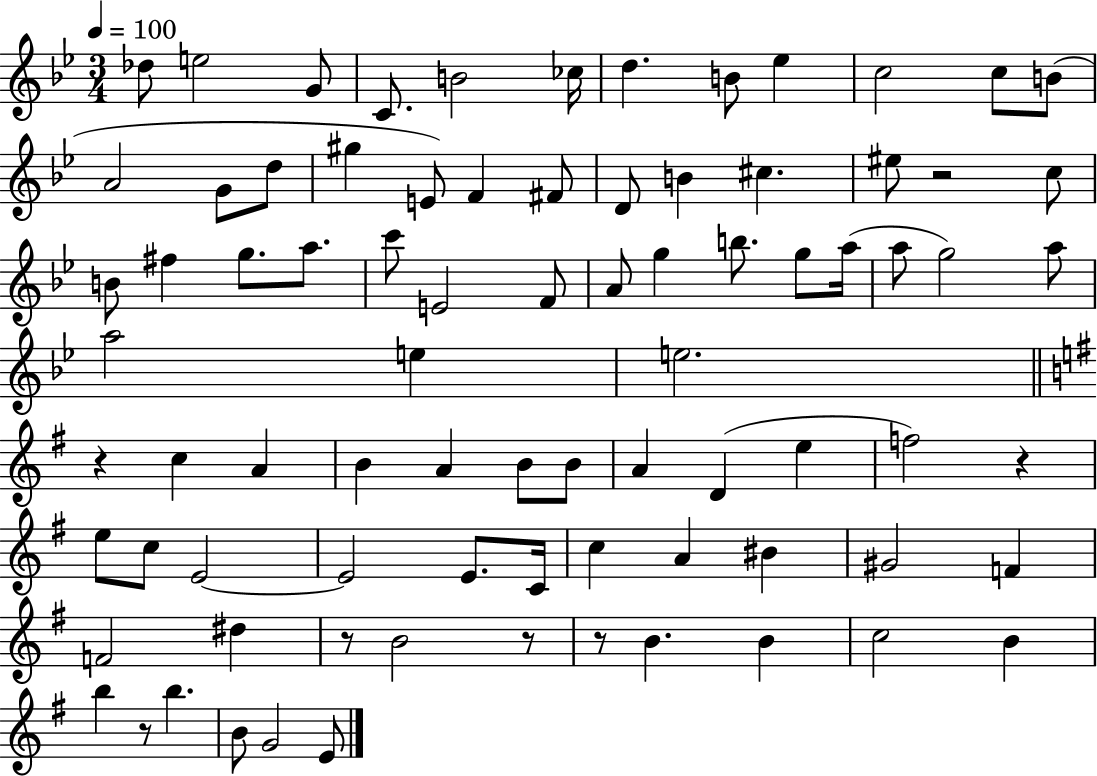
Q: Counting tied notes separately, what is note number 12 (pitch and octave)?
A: B4